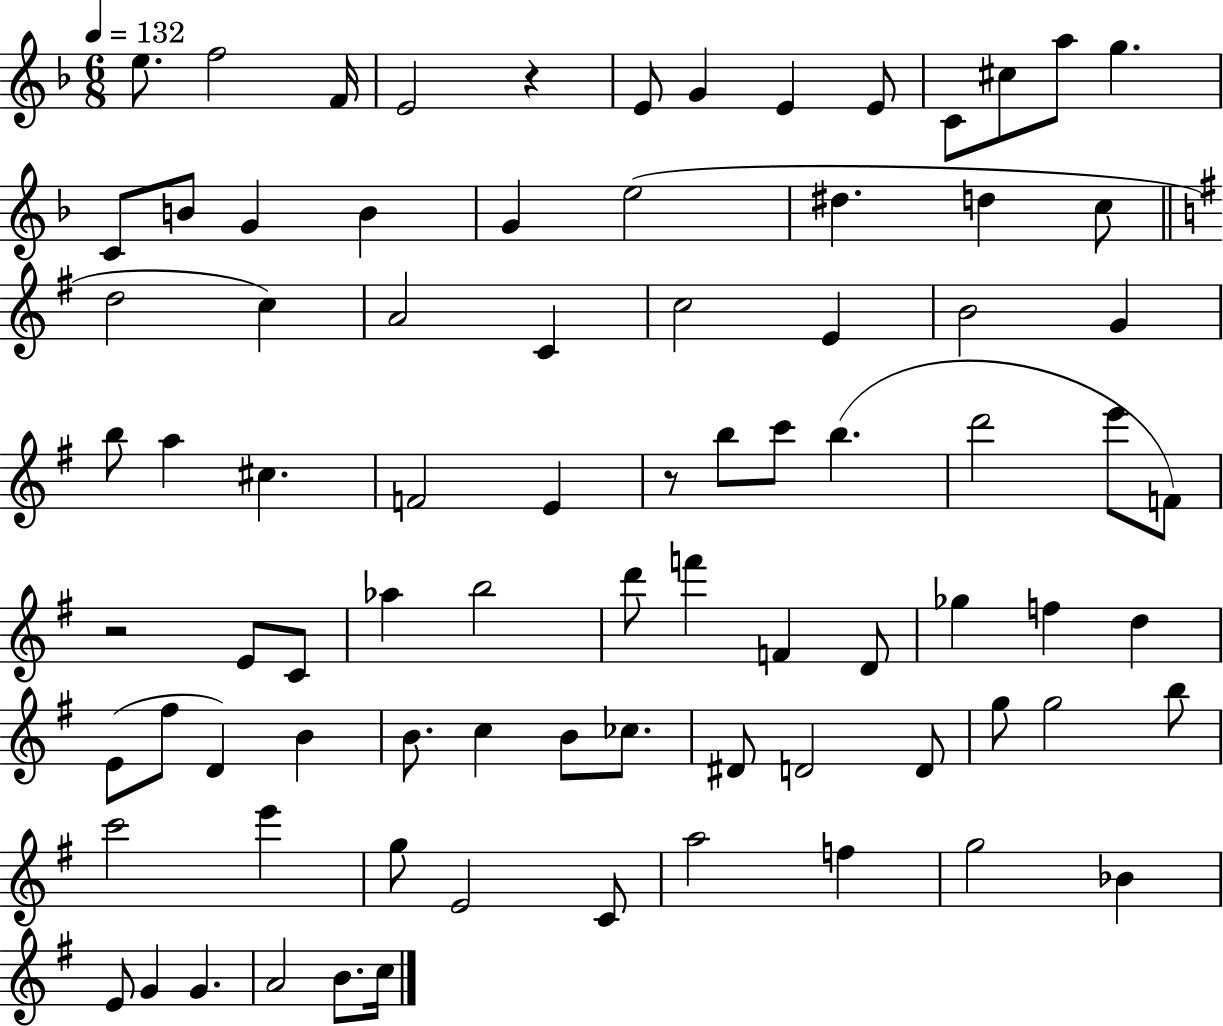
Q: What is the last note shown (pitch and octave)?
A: C5